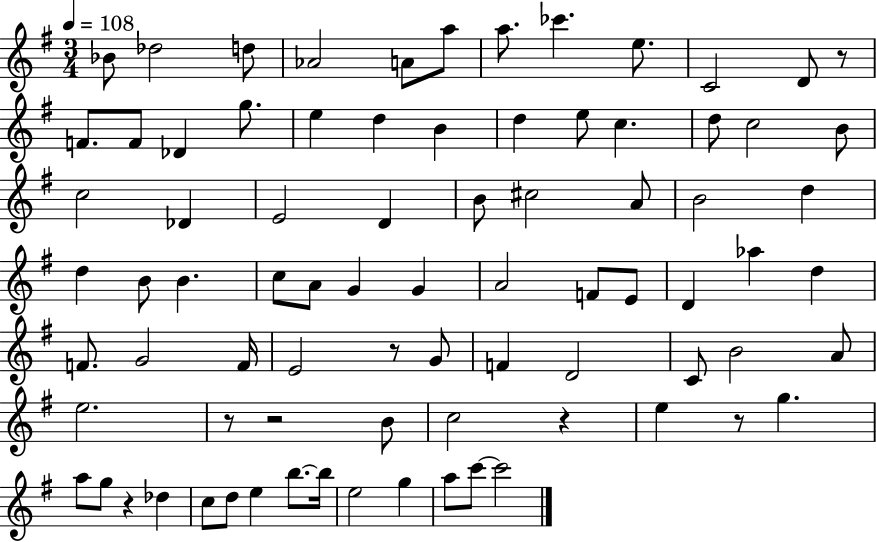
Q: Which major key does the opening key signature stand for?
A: G major